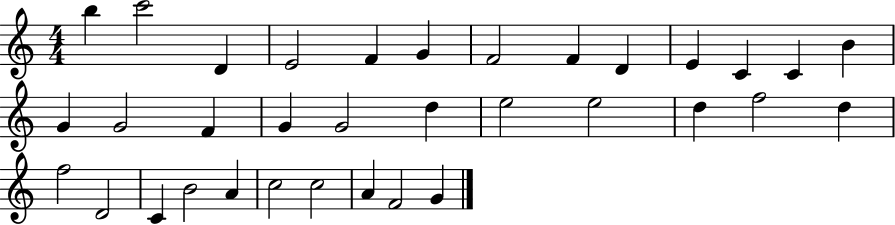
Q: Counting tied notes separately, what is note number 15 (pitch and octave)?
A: G4